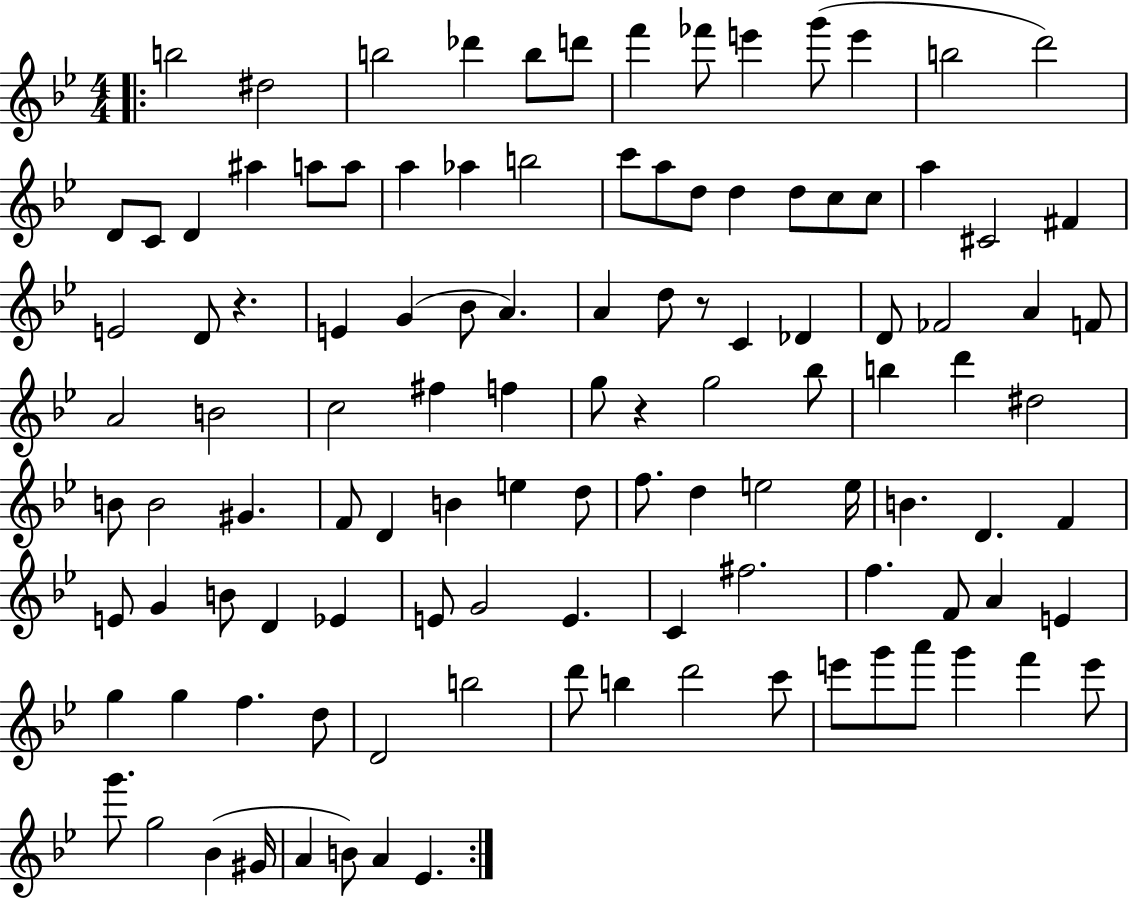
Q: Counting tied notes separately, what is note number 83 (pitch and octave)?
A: F5